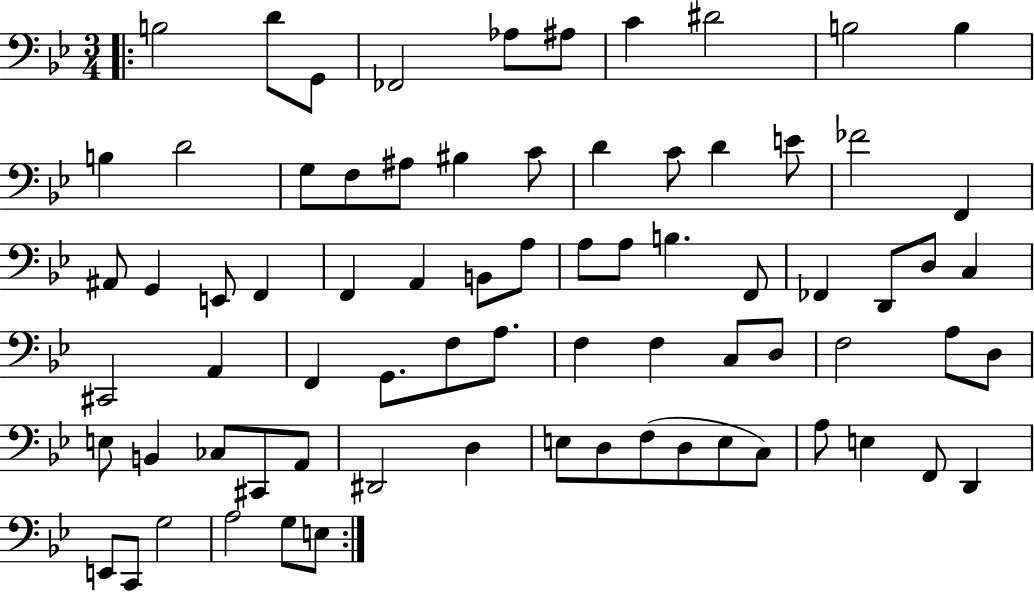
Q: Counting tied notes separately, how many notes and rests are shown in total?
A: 75